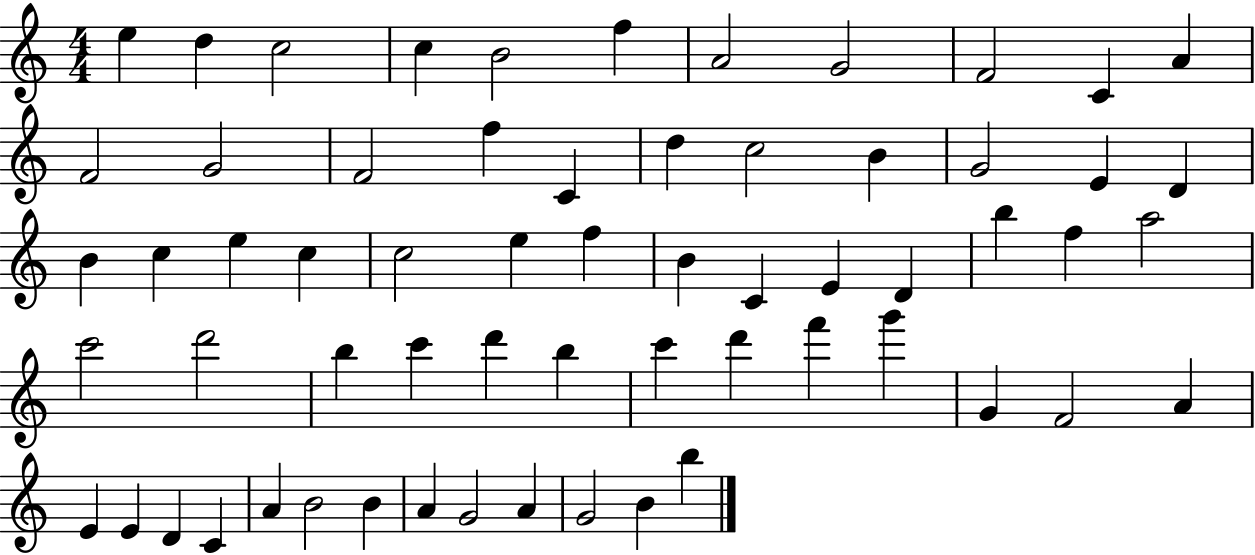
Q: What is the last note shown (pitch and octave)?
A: B5